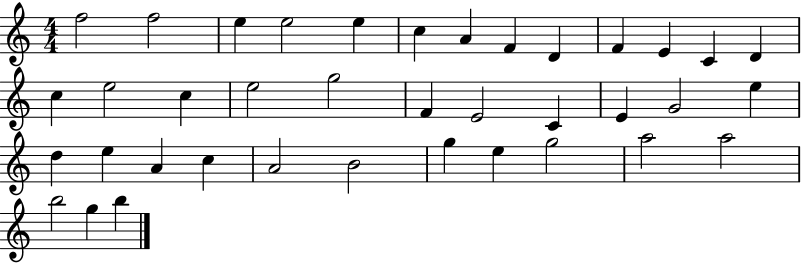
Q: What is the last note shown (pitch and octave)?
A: B5